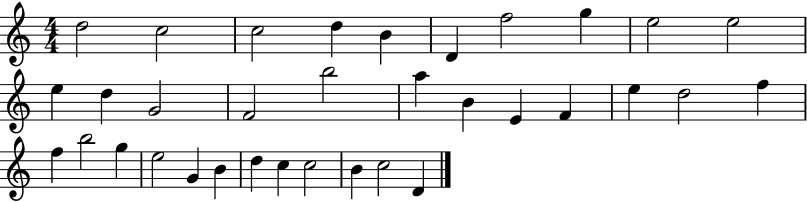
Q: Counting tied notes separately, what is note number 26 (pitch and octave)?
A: E5